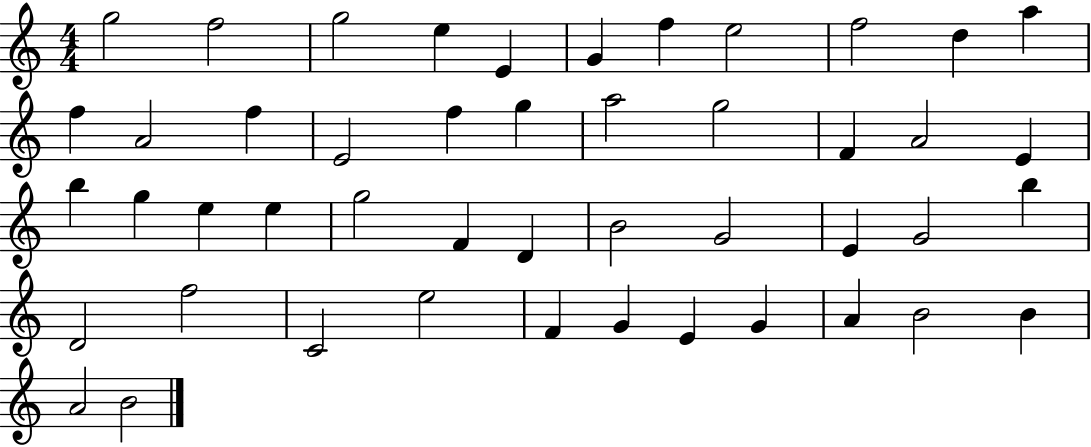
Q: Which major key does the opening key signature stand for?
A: C major